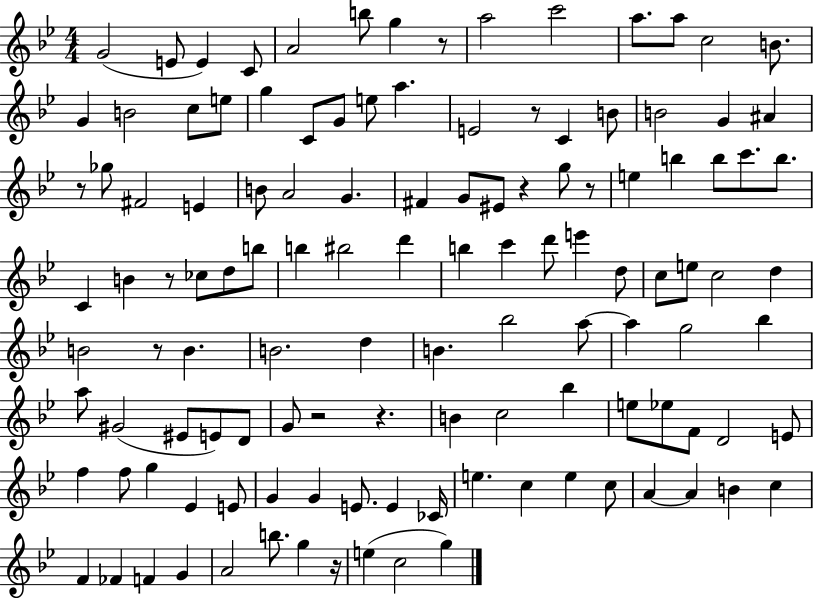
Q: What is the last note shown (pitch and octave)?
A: G5